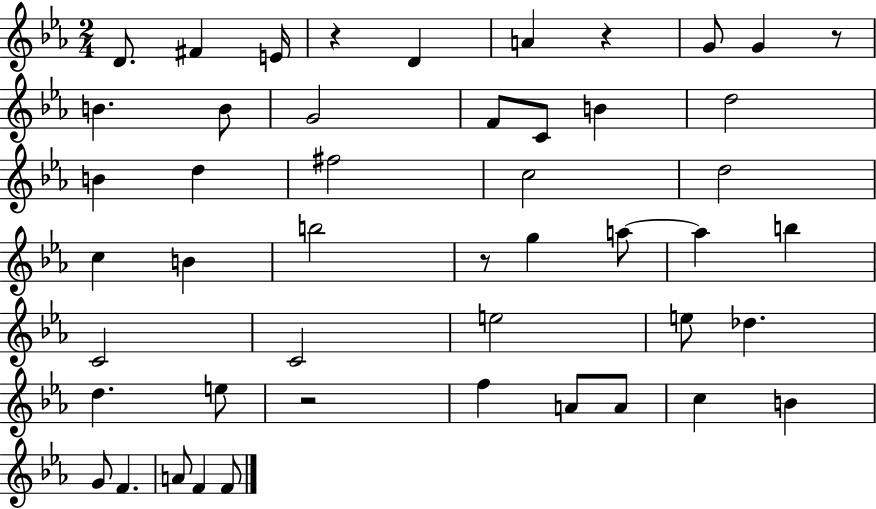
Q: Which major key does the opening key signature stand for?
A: Eb major